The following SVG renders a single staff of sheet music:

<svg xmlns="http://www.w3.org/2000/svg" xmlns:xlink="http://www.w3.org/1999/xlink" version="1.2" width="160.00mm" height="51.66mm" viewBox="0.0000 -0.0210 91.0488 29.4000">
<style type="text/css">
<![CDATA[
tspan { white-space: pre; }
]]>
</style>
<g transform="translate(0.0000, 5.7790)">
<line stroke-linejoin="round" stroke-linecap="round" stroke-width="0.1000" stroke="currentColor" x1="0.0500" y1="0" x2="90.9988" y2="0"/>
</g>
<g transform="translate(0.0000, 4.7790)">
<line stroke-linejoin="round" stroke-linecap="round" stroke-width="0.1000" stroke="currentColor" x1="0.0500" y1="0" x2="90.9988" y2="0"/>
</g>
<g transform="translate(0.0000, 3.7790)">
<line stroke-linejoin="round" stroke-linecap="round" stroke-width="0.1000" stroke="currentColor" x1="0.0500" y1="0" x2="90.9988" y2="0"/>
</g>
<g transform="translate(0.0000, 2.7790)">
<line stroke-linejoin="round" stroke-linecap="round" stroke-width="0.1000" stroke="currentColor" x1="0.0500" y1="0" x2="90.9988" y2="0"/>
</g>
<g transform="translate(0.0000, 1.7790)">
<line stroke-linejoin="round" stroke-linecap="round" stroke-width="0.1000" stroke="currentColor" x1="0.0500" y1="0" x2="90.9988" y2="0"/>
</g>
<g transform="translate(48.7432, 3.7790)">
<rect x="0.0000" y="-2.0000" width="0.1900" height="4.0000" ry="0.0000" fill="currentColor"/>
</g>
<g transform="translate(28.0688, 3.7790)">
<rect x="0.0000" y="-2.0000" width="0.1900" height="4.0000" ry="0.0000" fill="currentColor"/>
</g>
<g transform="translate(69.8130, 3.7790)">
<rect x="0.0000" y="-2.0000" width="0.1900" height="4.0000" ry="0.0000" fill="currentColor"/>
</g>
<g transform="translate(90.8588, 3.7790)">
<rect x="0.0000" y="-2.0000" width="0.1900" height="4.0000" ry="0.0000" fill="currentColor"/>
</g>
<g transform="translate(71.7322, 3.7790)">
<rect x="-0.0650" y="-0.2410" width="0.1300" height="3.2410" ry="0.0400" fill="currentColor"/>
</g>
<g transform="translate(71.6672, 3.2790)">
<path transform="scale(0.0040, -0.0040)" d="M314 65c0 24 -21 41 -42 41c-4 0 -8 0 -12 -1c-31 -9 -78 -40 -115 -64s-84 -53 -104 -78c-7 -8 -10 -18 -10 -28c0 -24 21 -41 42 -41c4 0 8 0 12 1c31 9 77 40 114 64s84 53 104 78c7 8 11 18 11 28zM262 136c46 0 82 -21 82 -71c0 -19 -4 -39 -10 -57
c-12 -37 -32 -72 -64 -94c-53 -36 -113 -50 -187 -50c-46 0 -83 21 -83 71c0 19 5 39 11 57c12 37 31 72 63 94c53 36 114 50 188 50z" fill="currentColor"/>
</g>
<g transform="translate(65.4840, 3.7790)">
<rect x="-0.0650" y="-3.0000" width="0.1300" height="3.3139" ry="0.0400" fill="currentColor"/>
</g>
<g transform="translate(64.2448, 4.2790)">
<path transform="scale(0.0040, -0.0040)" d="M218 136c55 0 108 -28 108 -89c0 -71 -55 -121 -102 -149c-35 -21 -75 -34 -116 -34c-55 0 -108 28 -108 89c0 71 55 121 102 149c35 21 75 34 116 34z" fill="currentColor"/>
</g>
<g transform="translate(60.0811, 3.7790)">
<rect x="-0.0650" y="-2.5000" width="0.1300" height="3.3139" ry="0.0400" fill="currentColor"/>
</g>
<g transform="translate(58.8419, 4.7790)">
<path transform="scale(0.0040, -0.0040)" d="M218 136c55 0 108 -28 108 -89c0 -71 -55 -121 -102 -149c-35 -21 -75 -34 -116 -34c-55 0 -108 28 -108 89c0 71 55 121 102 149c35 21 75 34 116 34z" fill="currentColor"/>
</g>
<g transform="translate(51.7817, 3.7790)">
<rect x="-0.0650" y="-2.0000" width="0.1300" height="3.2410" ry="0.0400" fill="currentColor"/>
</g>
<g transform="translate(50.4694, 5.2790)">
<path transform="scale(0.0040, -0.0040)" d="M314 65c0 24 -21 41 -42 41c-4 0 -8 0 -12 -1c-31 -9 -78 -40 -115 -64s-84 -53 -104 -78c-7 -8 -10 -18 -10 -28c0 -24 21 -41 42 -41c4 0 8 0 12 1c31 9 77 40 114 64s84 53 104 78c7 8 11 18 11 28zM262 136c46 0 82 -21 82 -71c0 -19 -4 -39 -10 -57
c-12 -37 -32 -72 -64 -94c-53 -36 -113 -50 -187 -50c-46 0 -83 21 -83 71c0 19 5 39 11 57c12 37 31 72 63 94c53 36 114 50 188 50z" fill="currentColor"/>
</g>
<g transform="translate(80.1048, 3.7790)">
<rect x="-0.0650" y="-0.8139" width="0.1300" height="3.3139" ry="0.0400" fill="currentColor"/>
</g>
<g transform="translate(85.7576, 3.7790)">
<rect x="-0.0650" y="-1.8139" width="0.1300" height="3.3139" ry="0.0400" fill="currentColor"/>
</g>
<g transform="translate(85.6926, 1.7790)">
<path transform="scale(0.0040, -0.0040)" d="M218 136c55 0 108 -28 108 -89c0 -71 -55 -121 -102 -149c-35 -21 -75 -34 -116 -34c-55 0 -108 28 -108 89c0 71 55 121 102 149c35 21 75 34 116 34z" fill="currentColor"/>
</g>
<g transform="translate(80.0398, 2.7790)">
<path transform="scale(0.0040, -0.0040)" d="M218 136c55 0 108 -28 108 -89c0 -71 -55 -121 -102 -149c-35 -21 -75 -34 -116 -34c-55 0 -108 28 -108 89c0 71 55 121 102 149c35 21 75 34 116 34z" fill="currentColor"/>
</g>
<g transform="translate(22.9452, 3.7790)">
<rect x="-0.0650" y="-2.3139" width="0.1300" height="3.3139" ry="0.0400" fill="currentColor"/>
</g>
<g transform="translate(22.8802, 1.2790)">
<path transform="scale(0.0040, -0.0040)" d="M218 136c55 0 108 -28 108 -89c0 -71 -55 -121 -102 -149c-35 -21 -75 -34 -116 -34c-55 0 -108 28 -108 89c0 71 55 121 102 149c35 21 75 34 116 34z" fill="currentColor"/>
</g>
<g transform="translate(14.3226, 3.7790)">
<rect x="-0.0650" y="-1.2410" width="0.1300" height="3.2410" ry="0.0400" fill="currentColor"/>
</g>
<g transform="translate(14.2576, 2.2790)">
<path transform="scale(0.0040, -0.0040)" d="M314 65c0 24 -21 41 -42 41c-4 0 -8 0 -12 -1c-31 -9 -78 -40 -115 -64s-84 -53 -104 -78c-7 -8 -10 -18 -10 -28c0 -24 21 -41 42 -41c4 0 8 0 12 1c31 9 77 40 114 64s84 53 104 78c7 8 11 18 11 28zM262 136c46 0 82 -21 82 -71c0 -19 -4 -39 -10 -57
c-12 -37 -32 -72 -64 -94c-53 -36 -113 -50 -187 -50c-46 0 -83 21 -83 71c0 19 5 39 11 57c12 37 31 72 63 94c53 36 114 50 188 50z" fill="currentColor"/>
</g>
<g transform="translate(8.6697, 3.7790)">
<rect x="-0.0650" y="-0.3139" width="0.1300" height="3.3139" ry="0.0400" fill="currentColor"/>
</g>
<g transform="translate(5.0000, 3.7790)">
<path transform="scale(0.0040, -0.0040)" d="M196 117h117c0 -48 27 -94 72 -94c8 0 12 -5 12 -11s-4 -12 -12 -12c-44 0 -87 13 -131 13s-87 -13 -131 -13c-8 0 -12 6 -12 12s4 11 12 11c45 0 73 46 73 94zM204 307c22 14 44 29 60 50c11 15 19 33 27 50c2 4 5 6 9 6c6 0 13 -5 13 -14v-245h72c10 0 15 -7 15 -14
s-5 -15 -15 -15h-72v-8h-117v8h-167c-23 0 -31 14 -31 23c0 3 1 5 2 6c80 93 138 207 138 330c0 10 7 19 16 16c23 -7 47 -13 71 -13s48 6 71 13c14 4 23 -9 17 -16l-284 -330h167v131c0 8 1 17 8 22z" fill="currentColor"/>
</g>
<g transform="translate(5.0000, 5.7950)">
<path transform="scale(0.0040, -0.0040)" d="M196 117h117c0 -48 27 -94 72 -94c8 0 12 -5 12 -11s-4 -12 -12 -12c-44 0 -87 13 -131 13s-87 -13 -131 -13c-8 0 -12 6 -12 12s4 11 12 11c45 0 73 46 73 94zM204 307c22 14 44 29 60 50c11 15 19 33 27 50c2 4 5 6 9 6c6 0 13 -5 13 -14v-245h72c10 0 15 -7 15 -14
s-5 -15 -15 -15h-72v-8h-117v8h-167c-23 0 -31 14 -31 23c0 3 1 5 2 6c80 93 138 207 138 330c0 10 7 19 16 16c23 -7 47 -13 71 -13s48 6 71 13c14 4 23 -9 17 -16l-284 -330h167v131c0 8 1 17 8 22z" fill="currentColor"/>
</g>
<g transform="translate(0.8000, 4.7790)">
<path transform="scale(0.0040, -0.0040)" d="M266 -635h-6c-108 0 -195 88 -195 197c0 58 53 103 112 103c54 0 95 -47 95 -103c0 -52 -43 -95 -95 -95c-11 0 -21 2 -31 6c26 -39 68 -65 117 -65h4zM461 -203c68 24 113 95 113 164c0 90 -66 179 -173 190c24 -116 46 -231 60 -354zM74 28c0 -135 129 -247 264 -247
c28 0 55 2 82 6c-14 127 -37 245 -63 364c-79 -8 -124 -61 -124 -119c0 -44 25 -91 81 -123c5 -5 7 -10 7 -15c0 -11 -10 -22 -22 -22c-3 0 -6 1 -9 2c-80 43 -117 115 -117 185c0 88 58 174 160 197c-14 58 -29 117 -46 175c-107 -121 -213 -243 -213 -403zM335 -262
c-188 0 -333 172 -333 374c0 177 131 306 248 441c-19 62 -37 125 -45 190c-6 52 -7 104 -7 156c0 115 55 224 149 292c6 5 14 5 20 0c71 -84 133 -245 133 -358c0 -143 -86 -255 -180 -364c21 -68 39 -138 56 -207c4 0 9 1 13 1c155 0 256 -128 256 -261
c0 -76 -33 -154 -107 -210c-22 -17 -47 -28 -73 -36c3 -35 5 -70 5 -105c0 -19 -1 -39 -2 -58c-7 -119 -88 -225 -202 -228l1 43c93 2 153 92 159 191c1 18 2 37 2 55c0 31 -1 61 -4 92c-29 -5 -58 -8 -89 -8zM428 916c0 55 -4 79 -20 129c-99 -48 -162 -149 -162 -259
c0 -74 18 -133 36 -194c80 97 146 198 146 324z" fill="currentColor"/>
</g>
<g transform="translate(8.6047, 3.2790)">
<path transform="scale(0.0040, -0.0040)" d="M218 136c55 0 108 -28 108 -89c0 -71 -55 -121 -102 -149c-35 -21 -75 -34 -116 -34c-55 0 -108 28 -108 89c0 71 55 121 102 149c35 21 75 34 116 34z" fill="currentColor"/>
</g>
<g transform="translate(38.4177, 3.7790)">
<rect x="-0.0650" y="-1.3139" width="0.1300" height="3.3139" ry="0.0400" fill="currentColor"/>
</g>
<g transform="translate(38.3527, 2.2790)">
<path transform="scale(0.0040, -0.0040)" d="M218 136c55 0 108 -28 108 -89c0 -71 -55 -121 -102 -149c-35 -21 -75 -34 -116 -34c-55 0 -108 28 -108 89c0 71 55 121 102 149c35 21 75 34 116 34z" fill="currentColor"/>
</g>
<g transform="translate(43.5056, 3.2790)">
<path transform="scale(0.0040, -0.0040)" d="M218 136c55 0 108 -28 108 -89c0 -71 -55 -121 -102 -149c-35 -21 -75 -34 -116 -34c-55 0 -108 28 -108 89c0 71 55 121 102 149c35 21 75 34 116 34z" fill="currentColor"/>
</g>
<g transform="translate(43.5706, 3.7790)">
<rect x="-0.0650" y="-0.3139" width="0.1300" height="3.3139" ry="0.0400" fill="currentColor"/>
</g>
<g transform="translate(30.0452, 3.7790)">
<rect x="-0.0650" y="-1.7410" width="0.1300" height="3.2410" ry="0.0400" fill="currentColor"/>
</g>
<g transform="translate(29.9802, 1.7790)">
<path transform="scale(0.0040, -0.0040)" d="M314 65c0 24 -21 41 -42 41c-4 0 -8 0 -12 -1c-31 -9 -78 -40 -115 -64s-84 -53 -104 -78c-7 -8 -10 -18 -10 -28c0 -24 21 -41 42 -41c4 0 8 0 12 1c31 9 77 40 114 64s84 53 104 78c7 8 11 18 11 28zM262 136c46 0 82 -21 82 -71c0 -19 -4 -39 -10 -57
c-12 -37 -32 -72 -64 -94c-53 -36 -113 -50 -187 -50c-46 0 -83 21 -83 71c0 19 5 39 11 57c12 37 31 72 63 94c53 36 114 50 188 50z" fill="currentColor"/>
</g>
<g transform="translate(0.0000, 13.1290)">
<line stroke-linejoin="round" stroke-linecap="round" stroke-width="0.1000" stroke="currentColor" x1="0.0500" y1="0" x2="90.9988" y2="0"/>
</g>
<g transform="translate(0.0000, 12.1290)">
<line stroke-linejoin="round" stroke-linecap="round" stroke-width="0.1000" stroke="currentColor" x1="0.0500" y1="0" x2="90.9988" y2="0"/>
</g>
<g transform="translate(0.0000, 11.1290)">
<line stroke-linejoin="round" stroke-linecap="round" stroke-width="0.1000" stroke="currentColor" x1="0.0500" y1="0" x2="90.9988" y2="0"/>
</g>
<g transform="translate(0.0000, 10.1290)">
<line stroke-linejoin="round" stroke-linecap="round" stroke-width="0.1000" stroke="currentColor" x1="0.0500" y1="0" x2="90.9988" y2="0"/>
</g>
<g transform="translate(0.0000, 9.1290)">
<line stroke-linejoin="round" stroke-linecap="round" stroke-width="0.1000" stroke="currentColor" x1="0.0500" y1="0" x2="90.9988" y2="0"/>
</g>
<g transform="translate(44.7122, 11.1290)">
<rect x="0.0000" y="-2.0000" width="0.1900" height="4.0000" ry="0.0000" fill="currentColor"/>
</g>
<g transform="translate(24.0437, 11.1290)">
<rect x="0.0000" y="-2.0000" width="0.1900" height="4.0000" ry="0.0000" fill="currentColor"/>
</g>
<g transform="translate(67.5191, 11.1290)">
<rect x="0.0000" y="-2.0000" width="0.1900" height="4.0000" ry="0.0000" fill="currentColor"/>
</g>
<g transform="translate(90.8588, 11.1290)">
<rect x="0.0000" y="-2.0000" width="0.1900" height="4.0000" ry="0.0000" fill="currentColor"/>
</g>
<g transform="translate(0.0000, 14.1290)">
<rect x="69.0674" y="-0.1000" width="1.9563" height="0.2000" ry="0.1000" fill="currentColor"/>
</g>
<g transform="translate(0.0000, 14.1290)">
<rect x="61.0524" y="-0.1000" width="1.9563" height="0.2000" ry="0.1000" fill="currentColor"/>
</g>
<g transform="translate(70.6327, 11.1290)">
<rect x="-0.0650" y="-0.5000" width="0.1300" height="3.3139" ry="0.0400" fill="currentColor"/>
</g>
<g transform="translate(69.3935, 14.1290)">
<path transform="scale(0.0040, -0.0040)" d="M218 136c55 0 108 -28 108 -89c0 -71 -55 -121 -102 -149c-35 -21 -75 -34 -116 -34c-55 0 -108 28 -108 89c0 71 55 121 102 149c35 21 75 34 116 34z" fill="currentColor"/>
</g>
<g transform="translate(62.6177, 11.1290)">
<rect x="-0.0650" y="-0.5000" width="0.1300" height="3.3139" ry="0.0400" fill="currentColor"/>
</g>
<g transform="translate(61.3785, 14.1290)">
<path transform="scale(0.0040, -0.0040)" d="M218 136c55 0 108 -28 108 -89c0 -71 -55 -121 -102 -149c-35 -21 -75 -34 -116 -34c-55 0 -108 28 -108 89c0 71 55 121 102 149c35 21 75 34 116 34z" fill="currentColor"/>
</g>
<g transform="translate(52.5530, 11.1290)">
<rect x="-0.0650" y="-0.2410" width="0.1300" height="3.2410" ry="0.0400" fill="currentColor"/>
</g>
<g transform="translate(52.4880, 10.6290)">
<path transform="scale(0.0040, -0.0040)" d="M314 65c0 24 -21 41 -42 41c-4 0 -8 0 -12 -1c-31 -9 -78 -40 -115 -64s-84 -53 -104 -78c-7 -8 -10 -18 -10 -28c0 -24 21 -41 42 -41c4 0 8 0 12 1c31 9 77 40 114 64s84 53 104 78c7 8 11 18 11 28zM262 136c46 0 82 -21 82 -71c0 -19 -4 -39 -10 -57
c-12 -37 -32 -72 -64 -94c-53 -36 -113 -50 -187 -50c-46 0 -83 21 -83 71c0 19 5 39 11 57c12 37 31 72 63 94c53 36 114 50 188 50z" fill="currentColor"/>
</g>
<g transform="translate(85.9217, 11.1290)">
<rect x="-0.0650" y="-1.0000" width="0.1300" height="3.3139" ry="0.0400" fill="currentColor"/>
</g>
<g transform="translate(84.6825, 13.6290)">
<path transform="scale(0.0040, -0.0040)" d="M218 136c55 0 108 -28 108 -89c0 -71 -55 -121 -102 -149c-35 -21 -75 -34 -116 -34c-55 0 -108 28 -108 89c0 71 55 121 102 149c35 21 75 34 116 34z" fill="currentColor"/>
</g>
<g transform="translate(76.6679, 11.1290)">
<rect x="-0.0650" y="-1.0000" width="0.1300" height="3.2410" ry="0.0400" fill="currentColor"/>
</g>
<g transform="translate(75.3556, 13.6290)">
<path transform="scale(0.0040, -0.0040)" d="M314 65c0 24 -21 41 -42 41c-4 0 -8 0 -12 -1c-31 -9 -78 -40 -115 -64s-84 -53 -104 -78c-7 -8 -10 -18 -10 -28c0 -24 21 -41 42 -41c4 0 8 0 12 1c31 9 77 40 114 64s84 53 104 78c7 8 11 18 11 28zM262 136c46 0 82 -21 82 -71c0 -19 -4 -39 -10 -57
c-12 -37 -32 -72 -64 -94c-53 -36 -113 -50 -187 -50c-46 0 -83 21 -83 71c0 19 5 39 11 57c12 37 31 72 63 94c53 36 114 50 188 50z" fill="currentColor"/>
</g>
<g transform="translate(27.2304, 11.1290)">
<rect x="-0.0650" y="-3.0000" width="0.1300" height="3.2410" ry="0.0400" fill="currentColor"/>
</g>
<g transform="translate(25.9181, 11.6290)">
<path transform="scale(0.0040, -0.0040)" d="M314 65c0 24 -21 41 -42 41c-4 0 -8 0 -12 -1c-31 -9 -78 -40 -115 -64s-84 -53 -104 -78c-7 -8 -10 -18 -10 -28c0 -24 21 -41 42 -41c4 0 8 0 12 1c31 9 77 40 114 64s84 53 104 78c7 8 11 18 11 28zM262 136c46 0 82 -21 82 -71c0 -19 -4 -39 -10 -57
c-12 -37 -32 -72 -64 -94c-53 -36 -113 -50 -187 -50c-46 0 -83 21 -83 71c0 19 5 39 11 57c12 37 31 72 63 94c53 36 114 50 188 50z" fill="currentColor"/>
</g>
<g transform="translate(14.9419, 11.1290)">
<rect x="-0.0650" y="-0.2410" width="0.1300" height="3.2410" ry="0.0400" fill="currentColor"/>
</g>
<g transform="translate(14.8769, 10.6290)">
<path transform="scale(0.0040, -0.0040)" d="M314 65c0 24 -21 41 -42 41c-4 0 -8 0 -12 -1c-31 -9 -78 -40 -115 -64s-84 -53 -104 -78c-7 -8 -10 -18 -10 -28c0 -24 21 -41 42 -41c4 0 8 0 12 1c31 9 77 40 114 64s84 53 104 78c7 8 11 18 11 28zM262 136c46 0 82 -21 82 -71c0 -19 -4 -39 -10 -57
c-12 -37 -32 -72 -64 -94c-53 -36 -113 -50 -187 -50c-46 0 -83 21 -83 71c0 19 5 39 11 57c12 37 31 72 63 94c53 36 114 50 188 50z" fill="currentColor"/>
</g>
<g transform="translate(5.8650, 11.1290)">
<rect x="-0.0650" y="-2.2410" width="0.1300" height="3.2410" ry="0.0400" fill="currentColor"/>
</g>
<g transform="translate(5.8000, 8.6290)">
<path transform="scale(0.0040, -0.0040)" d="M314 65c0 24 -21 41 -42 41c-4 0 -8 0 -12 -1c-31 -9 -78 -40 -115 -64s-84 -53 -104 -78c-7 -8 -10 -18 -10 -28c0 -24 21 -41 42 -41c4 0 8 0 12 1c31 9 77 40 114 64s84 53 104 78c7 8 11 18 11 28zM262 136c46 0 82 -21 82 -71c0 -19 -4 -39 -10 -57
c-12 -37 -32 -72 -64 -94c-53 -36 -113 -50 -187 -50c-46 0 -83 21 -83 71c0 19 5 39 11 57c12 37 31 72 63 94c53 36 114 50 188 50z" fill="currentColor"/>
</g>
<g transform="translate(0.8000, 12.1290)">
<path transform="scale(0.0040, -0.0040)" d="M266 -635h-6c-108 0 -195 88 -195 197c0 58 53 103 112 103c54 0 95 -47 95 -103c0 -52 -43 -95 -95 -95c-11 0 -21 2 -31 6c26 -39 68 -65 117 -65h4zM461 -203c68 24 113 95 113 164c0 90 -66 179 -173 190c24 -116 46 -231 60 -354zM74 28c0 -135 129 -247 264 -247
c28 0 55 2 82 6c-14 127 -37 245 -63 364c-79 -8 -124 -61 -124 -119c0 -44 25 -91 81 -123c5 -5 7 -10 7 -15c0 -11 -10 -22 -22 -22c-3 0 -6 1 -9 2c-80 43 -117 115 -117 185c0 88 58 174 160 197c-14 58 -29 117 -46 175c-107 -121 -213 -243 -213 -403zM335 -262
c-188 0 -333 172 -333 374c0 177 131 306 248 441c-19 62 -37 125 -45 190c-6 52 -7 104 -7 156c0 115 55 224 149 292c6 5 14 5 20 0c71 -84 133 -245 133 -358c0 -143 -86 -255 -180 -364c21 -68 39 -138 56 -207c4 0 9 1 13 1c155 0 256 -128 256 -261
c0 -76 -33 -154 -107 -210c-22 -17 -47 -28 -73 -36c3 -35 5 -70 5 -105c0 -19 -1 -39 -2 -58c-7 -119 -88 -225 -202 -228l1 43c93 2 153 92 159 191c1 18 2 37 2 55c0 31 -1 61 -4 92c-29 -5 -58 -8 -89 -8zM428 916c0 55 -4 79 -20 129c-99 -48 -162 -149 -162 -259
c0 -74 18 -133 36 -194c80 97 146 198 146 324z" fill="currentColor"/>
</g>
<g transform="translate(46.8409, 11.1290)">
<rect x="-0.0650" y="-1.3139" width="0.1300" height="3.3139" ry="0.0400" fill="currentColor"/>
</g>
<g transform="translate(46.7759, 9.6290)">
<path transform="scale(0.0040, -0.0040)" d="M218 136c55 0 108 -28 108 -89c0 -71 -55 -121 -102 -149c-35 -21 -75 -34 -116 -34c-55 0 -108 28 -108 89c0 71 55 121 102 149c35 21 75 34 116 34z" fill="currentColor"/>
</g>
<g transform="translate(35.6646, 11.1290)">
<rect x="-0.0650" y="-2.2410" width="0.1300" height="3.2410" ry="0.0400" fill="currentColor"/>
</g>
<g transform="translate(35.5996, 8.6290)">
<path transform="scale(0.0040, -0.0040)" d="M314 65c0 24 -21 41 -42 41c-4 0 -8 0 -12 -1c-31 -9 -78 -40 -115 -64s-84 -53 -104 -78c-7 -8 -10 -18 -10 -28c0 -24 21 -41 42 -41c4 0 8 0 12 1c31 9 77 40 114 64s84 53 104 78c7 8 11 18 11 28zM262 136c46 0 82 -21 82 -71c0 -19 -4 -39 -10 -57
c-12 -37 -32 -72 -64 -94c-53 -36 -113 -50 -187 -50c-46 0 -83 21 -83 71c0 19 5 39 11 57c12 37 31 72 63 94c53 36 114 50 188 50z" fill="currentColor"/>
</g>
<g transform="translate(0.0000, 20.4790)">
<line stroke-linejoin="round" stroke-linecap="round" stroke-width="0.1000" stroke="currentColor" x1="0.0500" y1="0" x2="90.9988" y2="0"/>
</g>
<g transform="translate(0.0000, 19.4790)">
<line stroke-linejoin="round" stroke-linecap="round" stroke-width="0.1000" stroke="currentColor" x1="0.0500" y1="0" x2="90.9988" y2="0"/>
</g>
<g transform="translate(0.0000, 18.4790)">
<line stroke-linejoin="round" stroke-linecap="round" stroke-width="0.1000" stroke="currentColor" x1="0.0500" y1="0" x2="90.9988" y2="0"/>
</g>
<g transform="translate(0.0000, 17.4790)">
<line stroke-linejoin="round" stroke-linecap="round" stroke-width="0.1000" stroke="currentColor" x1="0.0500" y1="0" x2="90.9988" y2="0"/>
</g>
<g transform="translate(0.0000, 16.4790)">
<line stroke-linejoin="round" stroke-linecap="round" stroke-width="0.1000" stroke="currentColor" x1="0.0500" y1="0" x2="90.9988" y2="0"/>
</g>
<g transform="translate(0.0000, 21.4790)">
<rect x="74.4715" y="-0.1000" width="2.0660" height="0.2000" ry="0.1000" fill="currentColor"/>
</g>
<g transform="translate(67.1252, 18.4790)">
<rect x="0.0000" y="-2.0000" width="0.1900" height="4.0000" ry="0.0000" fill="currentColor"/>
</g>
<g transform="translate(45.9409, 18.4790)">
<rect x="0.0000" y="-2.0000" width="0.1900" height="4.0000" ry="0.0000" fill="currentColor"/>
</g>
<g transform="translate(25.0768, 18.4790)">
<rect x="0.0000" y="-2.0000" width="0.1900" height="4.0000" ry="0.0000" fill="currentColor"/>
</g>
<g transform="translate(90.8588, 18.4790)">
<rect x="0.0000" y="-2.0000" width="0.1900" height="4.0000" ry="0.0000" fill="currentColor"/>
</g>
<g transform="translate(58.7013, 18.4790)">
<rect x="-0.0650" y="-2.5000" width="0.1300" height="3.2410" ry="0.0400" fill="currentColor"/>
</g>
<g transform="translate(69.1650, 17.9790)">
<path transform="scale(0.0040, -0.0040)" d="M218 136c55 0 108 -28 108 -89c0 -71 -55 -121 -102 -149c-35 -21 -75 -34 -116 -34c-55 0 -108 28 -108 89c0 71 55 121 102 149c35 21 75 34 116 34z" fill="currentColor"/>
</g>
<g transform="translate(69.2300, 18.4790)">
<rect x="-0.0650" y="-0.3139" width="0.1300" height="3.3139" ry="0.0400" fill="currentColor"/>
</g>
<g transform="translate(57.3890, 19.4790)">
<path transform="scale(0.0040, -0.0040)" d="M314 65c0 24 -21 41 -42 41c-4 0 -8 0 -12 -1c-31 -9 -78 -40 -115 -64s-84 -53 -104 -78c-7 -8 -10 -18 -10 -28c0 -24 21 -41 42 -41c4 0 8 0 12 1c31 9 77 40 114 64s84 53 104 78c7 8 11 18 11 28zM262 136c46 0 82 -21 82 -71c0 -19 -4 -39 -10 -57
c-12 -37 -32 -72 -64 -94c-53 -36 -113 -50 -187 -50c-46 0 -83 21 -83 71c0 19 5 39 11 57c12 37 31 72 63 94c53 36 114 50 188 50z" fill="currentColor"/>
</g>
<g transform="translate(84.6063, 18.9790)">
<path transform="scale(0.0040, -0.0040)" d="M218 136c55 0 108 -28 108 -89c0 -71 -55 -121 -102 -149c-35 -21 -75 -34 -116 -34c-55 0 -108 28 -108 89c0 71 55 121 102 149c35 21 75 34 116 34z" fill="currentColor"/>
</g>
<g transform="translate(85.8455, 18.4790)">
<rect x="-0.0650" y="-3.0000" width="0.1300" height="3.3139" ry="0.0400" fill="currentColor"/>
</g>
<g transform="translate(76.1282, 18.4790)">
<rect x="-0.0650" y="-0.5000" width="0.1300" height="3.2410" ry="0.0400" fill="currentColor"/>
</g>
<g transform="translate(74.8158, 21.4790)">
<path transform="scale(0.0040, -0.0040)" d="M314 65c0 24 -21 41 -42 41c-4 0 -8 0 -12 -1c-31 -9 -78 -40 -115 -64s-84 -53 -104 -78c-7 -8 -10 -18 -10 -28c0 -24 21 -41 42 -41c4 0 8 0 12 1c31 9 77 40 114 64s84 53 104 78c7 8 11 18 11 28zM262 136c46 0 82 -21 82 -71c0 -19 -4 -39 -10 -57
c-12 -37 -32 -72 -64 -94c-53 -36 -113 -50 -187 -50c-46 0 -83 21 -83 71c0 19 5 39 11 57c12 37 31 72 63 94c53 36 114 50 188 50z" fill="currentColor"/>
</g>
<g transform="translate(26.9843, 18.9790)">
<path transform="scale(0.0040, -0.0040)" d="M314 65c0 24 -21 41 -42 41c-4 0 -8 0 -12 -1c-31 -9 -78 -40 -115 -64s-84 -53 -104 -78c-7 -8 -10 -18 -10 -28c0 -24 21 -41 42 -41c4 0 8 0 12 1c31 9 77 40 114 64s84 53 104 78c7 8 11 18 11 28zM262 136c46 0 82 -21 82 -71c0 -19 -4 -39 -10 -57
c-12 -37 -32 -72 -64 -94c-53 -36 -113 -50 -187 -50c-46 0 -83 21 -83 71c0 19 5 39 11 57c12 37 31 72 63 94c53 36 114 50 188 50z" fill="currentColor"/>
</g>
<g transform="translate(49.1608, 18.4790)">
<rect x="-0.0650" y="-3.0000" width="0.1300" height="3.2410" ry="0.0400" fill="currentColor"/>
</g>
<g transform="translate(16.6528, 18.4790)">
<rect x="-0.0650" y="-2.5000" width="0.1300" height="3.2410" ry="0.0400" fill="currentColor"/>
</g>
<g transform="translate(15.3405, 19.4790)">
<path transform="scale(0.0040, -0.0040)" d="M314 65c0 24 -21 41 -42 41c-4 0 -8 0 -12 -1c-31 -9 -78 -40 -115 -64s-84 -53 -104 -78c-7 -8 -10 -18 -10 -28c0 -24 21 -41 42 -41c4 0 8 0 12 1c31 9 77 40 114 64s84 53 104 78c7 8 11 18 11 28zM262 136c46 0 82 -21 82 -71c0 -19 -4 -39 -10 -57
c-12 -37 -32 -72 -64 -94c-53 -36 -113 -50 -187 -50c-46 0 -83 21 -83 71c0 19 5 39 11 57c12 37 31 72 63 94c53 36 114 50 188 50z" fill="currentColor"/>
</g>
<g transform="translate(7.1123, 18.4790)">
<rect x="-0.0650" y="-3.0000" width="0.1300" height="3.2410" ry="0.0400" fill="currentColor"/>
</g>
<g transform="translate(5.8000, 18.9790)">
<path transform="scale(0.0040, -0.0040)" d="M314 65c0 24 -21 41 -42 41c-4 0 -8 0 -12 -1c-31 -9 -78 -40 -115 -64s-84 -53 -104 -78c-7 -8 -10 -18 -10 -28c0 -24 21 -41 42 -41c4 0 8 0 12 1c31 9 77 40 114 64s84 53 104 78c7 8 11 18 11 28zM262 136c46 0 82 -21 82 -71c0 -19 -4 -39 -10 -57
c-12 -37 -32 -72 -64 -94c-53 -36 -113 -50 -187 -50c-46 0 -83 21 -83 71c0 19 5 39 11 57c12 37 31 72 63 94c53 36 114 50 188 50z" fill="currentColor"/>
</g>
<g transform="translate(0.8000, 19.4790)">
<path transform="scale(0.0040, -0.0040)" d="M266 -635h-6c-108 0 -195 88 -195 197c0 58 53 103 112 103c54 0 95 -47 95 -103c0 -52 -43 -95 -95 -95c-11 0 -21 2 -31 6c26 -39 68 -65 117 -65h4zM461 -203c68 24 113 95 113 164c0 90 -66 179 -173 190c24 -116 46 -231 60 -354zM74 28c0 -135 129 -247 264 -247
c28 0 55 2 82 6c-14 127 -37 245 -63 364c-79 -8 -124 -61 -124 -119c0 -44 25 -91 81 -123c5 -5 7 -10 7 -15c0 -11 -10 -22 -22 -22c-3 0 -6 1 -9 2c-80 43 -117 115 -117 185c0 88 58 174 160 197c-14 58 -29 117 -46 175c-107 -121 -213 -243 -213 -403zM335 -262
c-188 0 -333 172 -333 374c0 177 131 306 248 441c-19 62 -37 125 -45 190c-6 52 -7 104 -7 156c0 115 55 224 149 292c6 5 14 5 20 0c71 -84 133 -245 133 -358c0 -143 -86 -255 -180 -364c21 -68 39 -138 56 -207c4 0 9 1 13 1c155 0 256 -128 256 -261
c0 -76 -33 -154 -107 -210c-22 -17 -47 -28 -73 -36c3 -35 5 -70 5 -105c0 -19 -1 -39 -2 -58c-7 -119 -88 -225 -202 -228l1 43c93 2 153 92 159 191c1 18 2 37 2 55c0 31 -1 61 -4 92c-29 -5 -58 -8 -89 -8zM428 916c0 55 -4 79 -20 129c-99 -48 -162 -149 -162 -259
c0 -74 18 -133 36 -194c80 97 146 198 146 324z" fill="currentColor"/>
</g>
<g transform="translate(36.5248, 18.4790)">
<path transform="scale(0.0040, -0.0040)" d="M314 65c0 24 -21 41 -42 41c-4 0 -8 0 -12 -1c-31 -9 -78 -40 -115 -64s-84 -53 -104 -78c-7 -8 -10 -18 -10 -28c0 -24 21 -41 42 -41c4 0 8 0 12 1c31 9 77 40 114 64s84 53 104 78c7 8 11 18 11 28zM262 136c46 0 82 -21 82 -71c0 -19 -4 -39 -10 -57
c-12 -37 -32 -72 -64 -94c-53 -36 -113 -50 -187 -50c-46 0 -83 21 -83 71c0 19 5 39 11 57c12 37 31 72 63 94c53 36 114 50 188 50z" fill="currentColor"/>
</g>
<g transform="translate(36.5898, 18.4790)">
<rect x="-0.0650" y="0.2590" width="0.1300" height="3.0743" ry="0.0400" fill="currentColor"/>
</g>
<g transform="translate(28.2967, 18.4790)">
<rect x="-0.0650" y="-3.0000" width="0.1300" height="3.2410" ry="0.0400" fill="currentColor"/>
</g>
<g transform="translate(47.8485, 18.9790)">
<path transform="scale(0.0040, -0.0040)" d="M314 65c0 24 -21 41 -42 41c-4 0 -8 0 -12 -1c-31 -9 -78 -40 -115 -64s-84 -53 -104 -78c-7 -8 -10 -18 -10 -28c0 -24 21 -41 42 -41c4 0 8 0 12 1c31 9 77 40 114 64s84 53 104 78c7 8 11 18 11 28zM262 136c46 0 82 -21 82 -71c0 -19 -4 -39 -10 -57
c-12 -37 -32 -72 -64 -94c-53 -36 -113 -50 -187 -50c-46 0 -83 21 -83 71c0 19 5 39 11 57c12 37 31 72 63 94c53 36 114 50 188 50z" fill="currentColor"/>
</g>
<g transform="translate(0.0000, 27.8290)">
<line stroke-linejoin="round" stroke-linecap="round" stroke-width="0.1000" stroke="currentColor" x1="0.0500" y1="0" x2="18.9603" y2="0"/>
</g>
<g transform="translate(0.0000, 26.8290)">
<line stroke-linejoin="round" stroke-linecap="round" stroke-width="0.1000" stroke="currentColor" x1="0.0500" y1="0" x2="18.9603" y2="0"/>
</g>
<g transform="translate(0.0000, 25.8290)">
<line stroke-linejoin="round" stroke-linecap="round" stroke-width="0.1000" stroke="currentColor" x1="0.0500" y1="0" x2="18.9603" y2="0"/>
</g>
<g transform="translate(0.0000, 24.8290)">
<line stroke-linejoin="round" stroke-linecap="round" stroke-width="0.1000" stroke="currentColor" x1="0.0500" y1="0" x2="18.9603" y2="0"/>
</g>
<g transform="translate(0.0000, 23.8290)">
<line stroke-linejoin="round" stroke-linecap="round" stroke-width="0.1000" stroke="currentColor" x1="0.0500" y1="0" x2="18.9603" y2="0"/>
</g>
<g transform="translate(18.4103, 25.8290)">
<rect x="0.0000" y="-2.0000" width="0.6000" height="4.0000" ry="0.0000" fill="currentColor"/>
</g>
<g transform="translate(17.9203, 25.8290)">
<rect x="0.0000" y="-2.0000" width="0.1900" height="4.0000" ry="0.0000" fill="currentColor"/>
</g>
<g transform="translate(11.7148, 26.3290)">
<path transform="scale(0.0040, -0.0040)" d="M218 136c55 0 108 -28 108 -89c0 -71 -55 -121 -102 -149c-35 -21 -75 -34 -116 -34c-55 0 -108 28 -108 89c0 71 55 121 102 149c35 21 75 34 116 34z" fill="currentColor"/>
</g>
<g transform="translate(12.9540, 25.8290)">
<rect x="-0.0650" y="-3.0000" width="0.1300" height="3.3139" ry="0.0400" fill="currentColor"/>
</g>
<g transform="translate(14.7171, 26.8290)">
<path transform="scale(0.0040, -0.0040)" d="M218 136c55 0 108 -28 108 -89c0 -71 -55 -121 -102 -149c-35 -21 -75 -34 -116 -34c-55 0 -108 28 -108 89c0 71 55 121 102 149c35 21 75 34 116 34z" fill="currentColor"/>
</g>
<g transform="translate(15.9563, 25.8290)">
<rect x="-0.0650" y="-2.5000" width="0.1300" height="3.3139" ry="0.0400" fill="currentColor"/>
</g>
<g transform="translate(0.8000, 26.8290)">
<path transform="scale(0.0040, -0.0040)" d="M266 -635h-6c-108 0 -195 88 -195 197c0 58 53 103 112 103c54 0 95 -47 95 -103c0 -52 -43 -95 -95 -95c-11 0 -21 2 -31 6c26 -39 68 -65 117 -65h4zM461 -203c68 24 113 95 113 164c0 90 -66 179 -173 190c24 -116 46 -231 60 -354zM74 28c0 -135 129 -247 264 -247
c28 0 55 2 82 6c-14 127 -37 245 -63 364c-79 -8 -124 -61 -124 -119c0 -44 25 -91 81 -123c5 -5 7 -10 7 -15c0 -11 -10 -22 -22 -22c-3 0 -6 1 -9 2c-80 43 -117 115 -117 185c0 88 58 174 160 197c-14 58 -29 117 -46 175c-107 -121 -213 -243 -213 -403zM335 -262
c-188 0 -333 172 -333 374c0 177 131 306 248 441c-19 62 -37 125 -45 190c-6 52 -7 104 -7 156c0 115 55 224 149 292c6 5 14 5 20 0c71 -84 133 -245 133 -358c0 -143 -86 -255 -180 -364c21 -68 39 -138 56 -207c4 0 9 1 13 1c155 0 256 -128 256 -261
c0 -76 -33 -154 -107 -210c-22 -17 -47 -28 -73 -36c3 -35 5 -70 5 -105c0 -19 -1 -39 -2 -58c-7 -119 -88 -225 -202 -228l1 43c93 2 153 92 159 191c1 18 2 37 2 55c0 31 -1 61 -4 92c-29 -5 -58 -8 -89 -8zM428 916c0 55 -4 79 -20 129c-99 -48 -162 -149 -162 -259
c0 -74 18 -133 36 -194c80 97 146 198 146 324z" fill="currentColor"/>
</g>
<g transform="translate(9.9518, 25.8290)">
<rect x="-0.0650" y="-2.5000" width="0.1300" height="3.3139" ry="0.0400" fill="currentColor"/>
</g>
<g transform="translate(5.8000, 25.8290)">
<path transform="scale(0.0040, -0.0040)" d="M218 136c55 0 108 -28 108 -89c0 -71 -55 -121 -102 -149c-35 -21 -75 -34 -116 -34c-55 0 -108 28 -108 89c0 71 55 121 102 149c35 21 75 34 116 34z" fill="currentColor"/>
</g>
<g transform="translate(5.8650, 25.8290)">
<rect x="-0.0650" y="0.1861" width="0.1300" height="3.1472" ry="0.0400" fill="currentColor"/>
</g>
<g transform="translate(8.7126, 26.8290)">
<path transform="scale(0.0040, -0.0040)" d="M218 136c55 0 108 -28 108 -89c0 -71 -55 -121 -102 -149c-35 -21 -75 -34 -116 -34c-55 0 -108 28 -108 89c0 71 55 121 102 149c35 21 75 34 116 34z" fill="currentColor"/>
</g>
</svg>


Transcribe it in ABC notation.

X:1
T:
M:4/4
L:1/8
K:C
c2 e4 g2 | f4 e2 c2 | F4 G2 A2 | c4 d2 f2 |
g4 c4 | A4 g4 | e2 c4 C2 | C2 D4 D2 |
A4 G4 | A4 B4 | A4 G4 | c2 C4 A2 |
B2 G2 A2 G2 |]